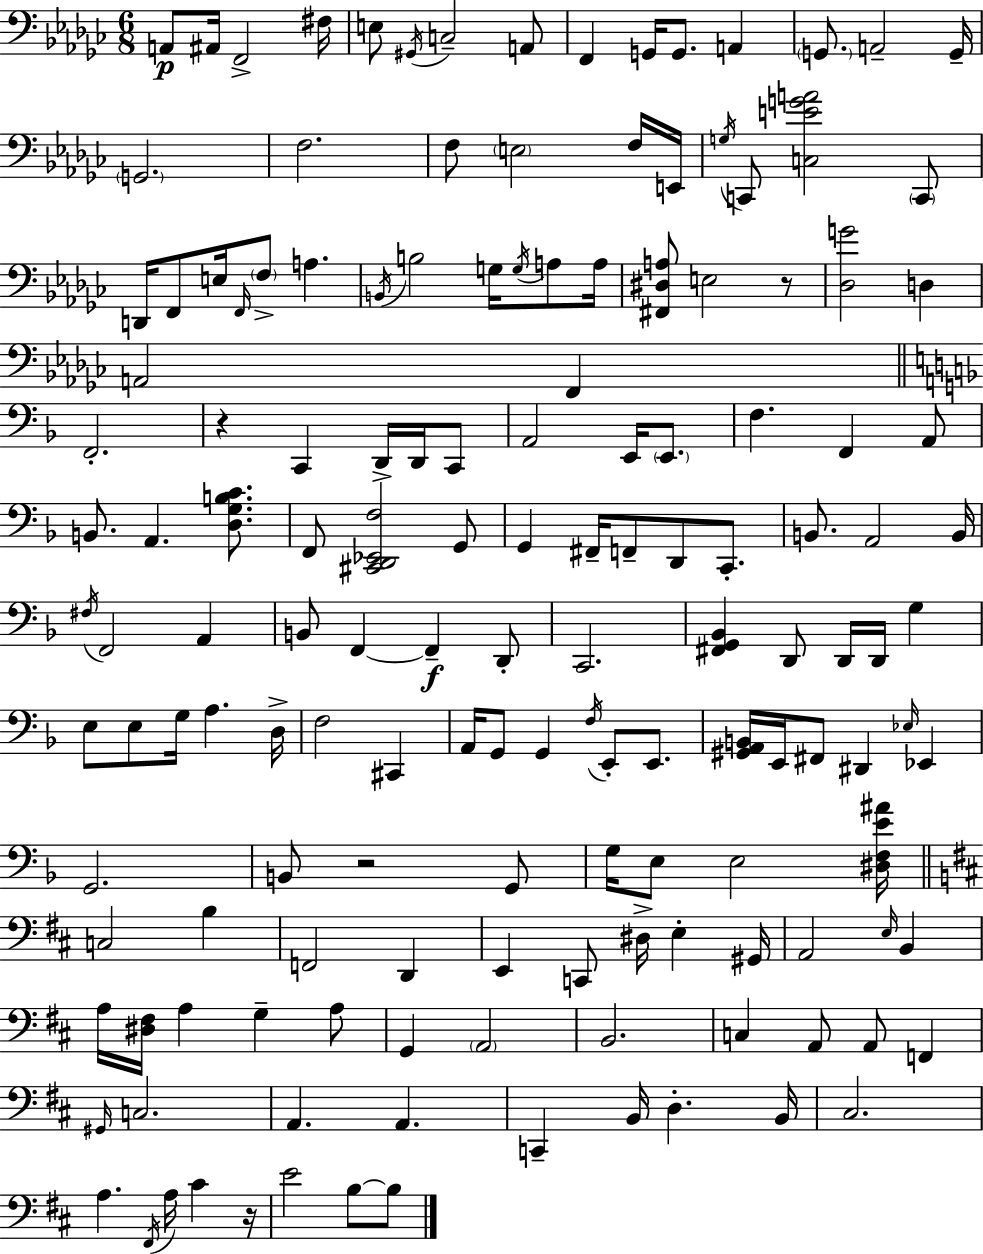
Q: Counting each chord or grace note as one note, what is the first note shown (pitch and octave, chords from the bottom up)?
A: A2